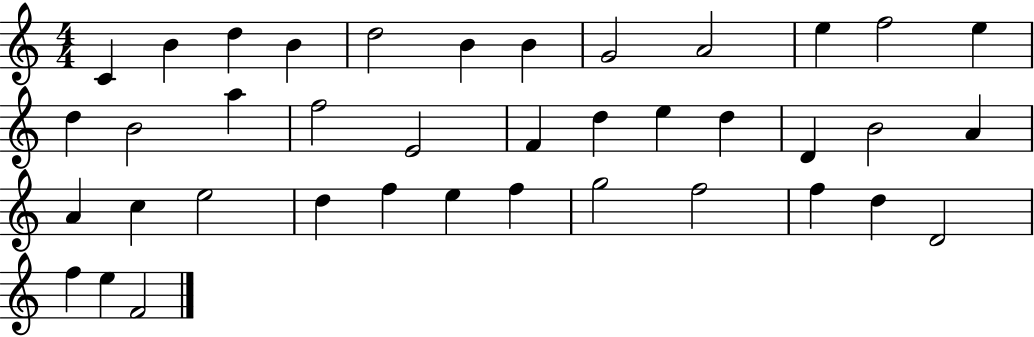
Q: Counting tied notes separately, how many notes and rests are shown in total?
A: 39